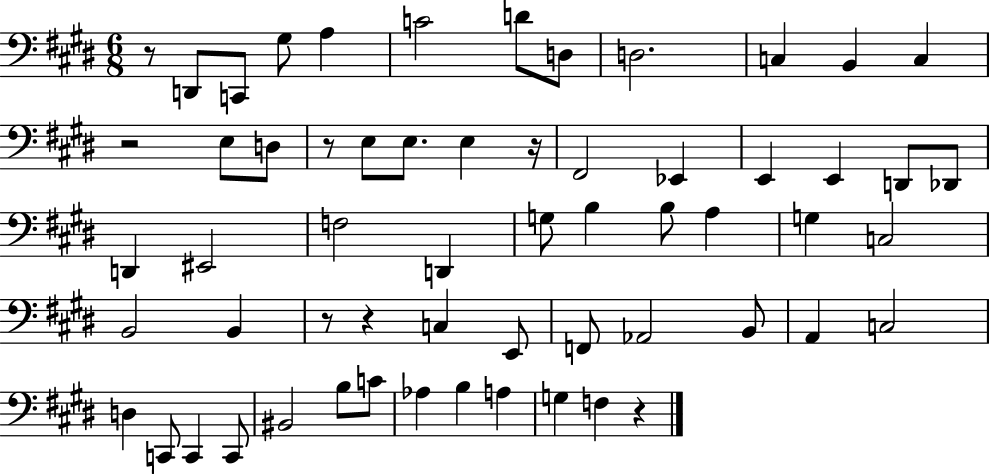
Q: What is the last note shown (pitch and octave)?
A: F3